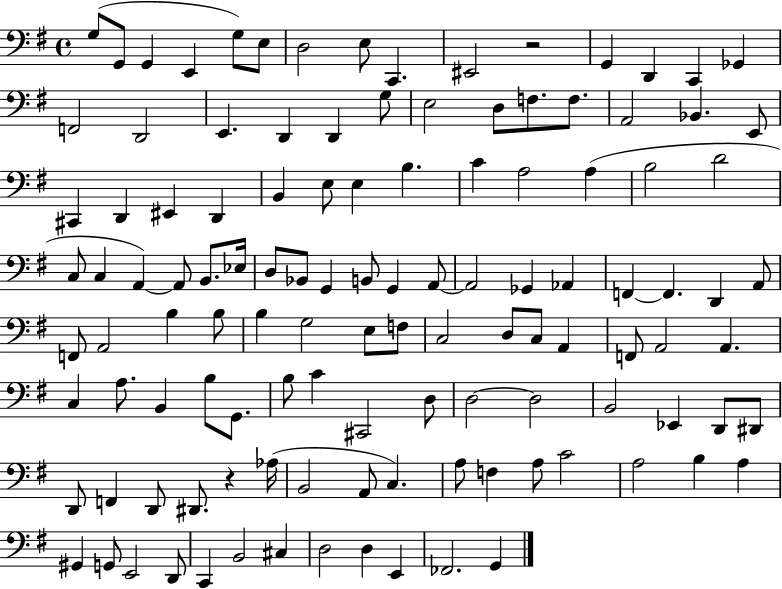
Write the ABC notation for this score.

X:1
T:
M:C
L:1/8
K:G clef=bass
(G, G,, G,,2 E,,2 G,) E, | D,4 E, C,,3 | ^E,,4 z4 | G,,2 D,,2 C,,2 _G,,2 |
=F,,4 D,,4 | E,,3 D,,2 D,,2 G, | E,4 D, =F,3/2 =F,3/2 | A,,4 _B,,3 E,, |
^C,,2 D,,2 ^E,,2 D,,2 | B,,2 E, E,2 B,3 | C2 A,4 (A,2 | B,4 D4 |
C, C,2 A,,2-) A,, B,,3/2 _E,/2 | D, _B,, G,,2 =B,, G,,2 A,,- | A,,4 _G,,2 _A,,2 | =F,,2- =F,,3 D,,2 A,, |
=F,, A,,4 B,2 B, | B,2 G,4 E, =F, | C,4 D, C, A,,2 | =F,, A,,4 A,,3 |
C,2 A,3/2 B,,2 B, G,,3/2 | B, C2 ^C,,4 D, | D,4- D,4 | B,,4 _E,,2 D,, ^D,, |
D,, =F,,2 D,, ^D,,3/2 z2 (_A,/2 | B,,4 A,, C,3) | A, =F,2 A, C4 | A,4 B,2 A,2 |
^G,,2 =G,, E,,4 D,, | C,,2 B,,4 ^C,2 | D,4 D,2 E,,2 | _F,,6 G,,2 |]